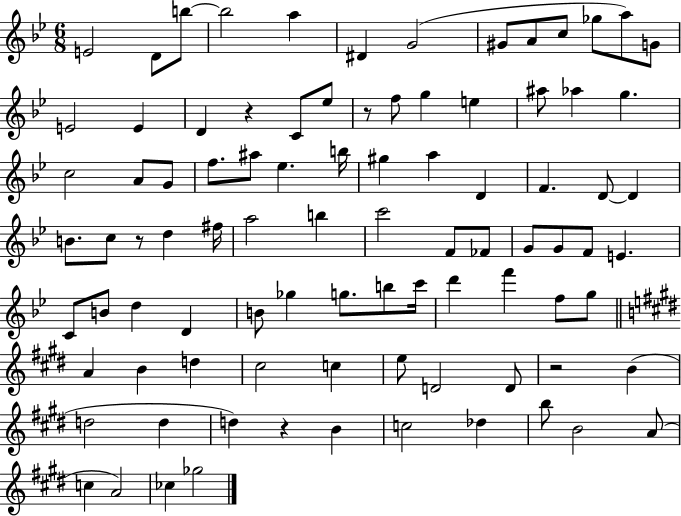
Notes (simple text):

E4/h D4/e B5/e B5/h A5/q D#4/q G4/h G#4/e A4/e C5/e Gb5/e A5/e G4/e E4/h E4/q D4/q R/q C4/e Eb5/e R/e F5/e G5/q E5/q A#5/e Ab5/q G5/q. C5/h A4/e G4/e F5/e. A#5/e Eb5/q. B5/s G#5/q A5/q D4/q F4/q. D4/e D4/q B4/e. C5/e R/e D5/q F#5/s A5/h B5/q C6/h F4/e Fb4/e G4/e G4/e F4/e E4/q. C4/e B4/e D5/q D4/q B4/e Gb5/q G5/e. B5/e C6/s D6/q F6/q F5/e G5/e A4/q B4/q D5/q C#5/h C5/q E5/e D4/h D4/e R/h B4/q D5/h D5/q D5/q R/q B4/q C5/h Db5/q B5/e B4/h A4/e C5/q A4/h Cb5/q Gb5/h